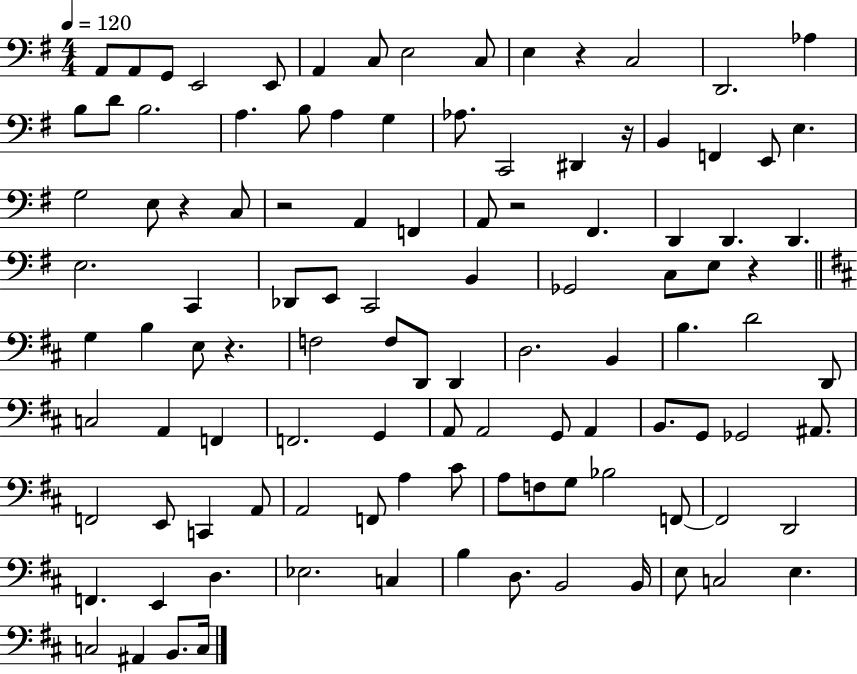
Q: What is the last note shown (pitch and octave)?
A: C3